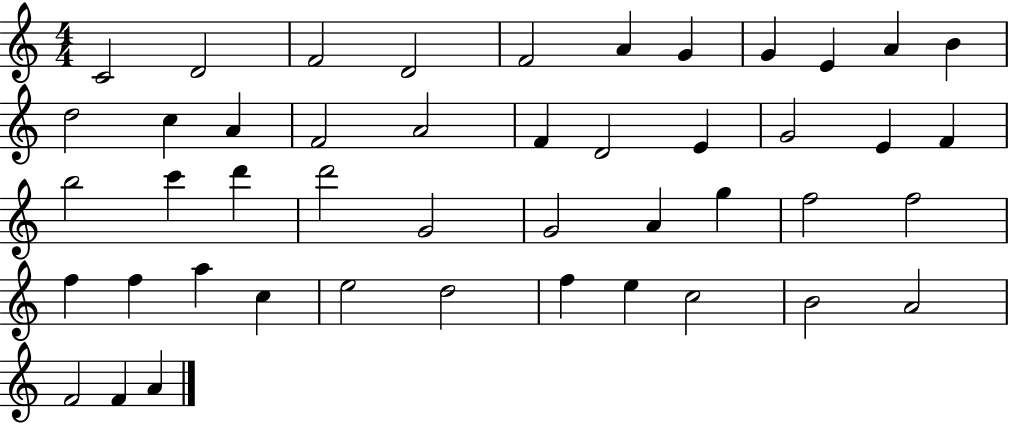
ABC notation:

X:1
T:
M:4/4
L:1/8
K:C
C4 D4 | F4 D4 | F4 A2 G2 | G2 E2 A2 B2 |
d4 c2 A2 | F4 A4 | F2 D4 E2 | G4 E2 F2 |
b4 c'2 d'2 | d'4 G4 | G4 A2 g2 | f4 f4 |
f2 f2 a2 c2 | e4 d4 | f2 e2 c4 | B4 A4 |
F4 F2 A2 |]